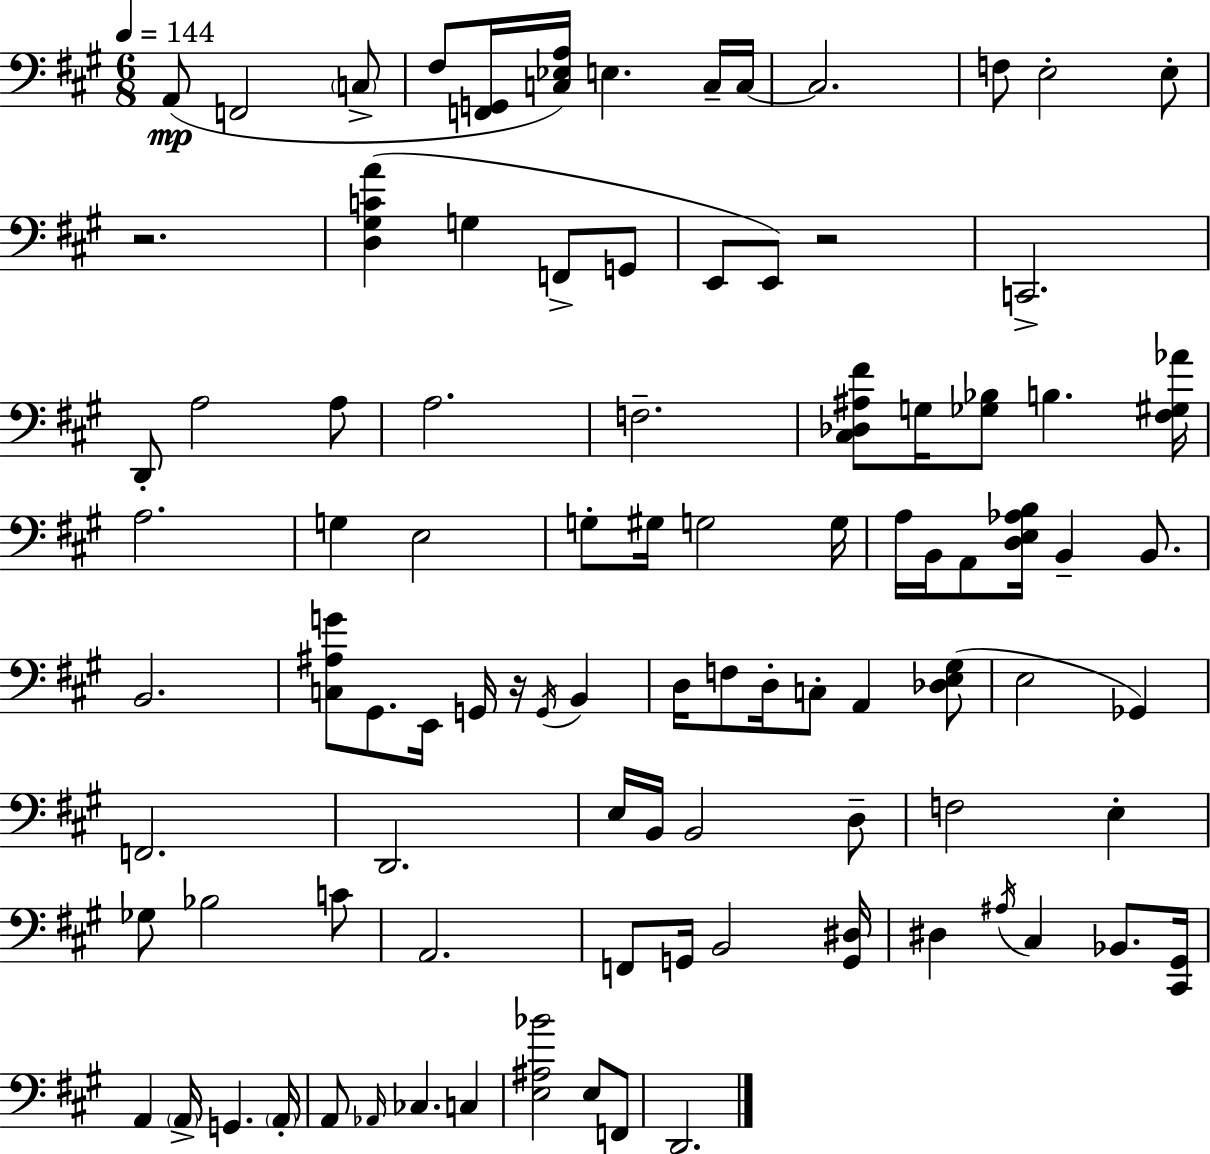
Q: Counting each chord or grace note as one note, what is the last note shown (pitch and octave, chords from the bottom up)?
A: D2